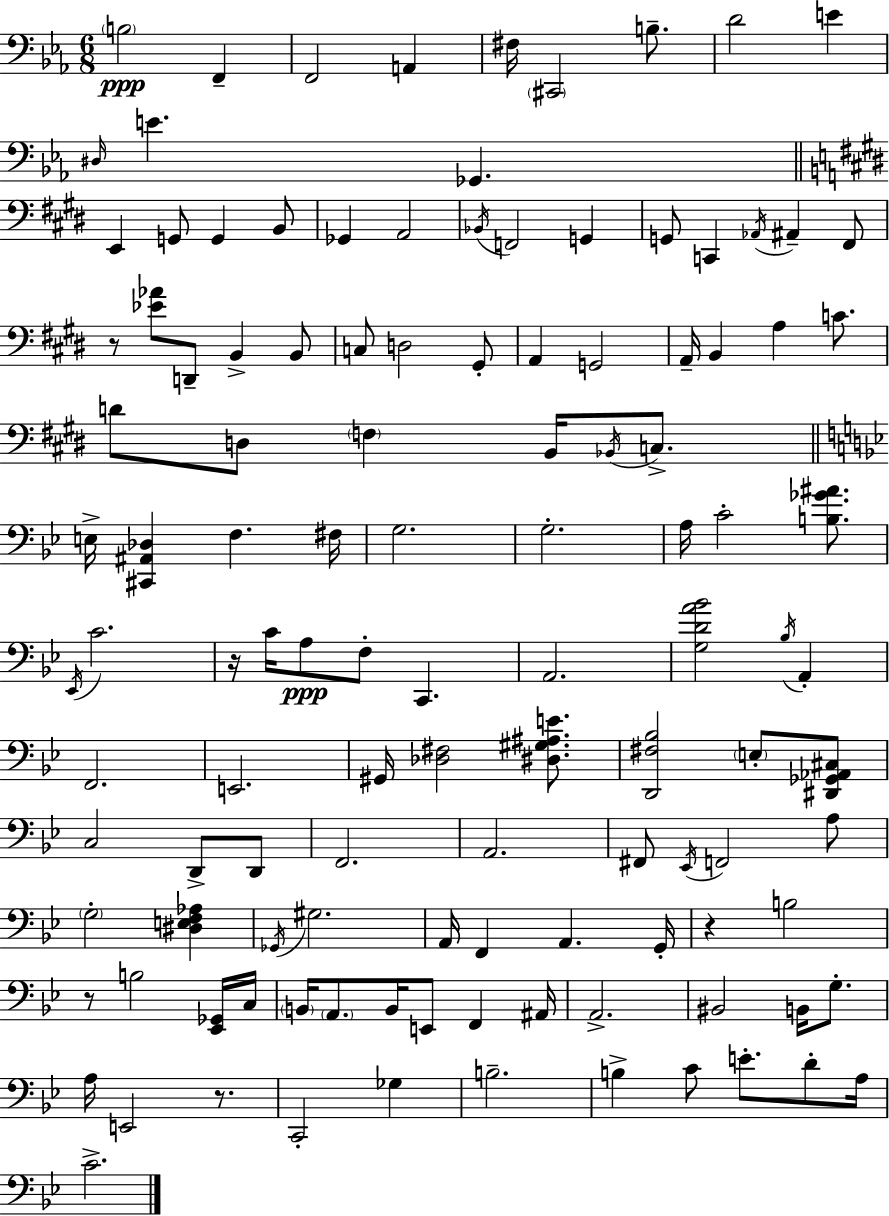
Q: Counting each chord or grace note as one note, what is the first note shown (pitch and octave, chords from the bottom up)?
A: B3